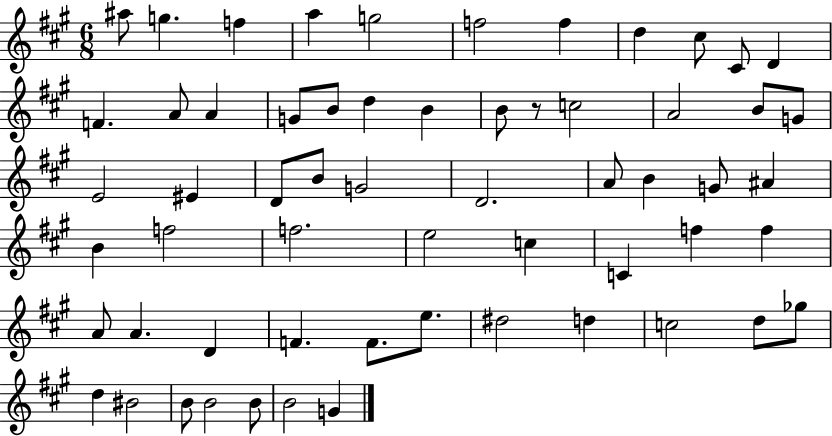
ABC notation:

X:1
T:
M:6/8
L:1/8
K:A
^a =g3 =f2 | a2 =g4 | =f4 =f2 | d2 c C D2 |
=F3 A A2 | =G B d2 B2 | B z =c4 | A4 B =G |
E4 ^E2 | D B =G4 | D6 | A B2 =G ^A2 |
B2 =f4 | =f6 | e4 =c2 | =C2 =f2 =f2 |
A A3 D2 | =F3 =F3/2 e3/2 | ^d4 =d2 | =c4 d _g |
d2 ^B4 | B B4 B | B4 =G2 |]